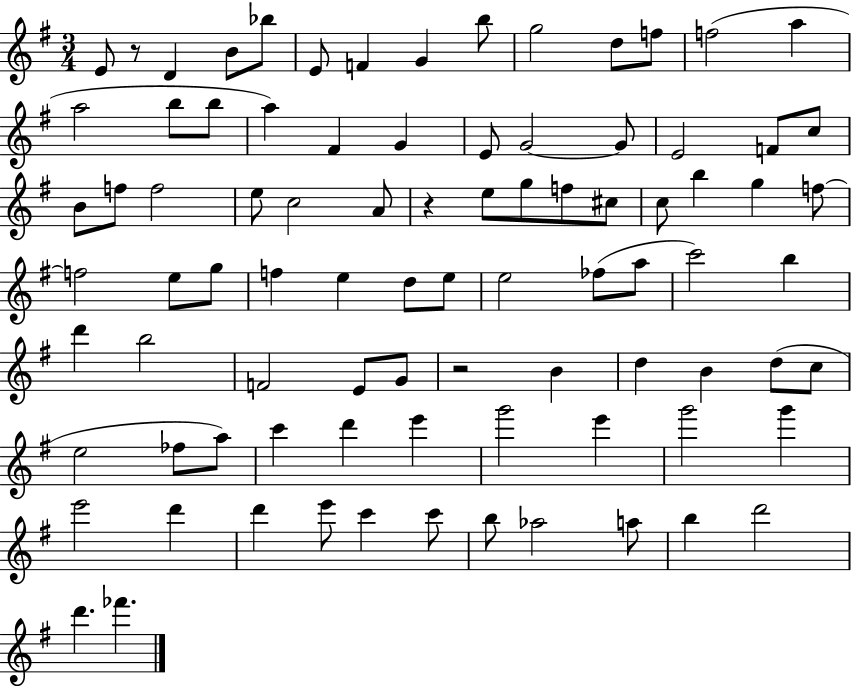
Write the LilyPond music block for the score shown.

{
  \clef treble
  \numericTimeSignature
  \time 3/4
  \key g \major
  e'8 r8 d'4 b'8 bes''8 | e'8 f'4 g'4 b''8 | g''2 d''8 f''8 | f''2( a''4 | \break a''2 b''8 b''8 | a''4) fis'4 g'4 | e'8 g'2~ g'8 | e'2 f'8 c''8 | \break b'8 f''8 f''2 | e''8 c''2 a'8 | r4 e''8 g''8 f''8 cis''8 | c''8 b''4 g''4 f''8~ | \break f''2 e''8 g''8 | f''4 e''4 d''8 e''8 | e''2 fes''8( a''8 | c'''2) b''4 | \break d'''4 b''2 | f'2 e'8 g'8 | r2 b'4 | d''4 b'4 d''8( c''8 | \break e''2 fes''8 a''8) | c'''4 d'''4 e'''4 | g'''2 e'''4 | g'''2 g'''4 | \break e'''2 d'''4 | d'''4 e'''8 c'''4 c'''8 | b''8 aes''2 a''8 | b''4 d'''2 | \break d'''4. fes'''4. | \bar "|."
}